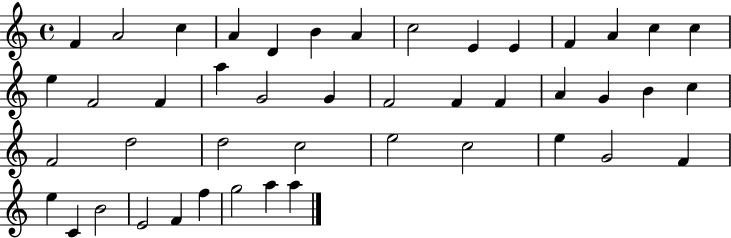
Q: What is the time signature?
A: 4/4